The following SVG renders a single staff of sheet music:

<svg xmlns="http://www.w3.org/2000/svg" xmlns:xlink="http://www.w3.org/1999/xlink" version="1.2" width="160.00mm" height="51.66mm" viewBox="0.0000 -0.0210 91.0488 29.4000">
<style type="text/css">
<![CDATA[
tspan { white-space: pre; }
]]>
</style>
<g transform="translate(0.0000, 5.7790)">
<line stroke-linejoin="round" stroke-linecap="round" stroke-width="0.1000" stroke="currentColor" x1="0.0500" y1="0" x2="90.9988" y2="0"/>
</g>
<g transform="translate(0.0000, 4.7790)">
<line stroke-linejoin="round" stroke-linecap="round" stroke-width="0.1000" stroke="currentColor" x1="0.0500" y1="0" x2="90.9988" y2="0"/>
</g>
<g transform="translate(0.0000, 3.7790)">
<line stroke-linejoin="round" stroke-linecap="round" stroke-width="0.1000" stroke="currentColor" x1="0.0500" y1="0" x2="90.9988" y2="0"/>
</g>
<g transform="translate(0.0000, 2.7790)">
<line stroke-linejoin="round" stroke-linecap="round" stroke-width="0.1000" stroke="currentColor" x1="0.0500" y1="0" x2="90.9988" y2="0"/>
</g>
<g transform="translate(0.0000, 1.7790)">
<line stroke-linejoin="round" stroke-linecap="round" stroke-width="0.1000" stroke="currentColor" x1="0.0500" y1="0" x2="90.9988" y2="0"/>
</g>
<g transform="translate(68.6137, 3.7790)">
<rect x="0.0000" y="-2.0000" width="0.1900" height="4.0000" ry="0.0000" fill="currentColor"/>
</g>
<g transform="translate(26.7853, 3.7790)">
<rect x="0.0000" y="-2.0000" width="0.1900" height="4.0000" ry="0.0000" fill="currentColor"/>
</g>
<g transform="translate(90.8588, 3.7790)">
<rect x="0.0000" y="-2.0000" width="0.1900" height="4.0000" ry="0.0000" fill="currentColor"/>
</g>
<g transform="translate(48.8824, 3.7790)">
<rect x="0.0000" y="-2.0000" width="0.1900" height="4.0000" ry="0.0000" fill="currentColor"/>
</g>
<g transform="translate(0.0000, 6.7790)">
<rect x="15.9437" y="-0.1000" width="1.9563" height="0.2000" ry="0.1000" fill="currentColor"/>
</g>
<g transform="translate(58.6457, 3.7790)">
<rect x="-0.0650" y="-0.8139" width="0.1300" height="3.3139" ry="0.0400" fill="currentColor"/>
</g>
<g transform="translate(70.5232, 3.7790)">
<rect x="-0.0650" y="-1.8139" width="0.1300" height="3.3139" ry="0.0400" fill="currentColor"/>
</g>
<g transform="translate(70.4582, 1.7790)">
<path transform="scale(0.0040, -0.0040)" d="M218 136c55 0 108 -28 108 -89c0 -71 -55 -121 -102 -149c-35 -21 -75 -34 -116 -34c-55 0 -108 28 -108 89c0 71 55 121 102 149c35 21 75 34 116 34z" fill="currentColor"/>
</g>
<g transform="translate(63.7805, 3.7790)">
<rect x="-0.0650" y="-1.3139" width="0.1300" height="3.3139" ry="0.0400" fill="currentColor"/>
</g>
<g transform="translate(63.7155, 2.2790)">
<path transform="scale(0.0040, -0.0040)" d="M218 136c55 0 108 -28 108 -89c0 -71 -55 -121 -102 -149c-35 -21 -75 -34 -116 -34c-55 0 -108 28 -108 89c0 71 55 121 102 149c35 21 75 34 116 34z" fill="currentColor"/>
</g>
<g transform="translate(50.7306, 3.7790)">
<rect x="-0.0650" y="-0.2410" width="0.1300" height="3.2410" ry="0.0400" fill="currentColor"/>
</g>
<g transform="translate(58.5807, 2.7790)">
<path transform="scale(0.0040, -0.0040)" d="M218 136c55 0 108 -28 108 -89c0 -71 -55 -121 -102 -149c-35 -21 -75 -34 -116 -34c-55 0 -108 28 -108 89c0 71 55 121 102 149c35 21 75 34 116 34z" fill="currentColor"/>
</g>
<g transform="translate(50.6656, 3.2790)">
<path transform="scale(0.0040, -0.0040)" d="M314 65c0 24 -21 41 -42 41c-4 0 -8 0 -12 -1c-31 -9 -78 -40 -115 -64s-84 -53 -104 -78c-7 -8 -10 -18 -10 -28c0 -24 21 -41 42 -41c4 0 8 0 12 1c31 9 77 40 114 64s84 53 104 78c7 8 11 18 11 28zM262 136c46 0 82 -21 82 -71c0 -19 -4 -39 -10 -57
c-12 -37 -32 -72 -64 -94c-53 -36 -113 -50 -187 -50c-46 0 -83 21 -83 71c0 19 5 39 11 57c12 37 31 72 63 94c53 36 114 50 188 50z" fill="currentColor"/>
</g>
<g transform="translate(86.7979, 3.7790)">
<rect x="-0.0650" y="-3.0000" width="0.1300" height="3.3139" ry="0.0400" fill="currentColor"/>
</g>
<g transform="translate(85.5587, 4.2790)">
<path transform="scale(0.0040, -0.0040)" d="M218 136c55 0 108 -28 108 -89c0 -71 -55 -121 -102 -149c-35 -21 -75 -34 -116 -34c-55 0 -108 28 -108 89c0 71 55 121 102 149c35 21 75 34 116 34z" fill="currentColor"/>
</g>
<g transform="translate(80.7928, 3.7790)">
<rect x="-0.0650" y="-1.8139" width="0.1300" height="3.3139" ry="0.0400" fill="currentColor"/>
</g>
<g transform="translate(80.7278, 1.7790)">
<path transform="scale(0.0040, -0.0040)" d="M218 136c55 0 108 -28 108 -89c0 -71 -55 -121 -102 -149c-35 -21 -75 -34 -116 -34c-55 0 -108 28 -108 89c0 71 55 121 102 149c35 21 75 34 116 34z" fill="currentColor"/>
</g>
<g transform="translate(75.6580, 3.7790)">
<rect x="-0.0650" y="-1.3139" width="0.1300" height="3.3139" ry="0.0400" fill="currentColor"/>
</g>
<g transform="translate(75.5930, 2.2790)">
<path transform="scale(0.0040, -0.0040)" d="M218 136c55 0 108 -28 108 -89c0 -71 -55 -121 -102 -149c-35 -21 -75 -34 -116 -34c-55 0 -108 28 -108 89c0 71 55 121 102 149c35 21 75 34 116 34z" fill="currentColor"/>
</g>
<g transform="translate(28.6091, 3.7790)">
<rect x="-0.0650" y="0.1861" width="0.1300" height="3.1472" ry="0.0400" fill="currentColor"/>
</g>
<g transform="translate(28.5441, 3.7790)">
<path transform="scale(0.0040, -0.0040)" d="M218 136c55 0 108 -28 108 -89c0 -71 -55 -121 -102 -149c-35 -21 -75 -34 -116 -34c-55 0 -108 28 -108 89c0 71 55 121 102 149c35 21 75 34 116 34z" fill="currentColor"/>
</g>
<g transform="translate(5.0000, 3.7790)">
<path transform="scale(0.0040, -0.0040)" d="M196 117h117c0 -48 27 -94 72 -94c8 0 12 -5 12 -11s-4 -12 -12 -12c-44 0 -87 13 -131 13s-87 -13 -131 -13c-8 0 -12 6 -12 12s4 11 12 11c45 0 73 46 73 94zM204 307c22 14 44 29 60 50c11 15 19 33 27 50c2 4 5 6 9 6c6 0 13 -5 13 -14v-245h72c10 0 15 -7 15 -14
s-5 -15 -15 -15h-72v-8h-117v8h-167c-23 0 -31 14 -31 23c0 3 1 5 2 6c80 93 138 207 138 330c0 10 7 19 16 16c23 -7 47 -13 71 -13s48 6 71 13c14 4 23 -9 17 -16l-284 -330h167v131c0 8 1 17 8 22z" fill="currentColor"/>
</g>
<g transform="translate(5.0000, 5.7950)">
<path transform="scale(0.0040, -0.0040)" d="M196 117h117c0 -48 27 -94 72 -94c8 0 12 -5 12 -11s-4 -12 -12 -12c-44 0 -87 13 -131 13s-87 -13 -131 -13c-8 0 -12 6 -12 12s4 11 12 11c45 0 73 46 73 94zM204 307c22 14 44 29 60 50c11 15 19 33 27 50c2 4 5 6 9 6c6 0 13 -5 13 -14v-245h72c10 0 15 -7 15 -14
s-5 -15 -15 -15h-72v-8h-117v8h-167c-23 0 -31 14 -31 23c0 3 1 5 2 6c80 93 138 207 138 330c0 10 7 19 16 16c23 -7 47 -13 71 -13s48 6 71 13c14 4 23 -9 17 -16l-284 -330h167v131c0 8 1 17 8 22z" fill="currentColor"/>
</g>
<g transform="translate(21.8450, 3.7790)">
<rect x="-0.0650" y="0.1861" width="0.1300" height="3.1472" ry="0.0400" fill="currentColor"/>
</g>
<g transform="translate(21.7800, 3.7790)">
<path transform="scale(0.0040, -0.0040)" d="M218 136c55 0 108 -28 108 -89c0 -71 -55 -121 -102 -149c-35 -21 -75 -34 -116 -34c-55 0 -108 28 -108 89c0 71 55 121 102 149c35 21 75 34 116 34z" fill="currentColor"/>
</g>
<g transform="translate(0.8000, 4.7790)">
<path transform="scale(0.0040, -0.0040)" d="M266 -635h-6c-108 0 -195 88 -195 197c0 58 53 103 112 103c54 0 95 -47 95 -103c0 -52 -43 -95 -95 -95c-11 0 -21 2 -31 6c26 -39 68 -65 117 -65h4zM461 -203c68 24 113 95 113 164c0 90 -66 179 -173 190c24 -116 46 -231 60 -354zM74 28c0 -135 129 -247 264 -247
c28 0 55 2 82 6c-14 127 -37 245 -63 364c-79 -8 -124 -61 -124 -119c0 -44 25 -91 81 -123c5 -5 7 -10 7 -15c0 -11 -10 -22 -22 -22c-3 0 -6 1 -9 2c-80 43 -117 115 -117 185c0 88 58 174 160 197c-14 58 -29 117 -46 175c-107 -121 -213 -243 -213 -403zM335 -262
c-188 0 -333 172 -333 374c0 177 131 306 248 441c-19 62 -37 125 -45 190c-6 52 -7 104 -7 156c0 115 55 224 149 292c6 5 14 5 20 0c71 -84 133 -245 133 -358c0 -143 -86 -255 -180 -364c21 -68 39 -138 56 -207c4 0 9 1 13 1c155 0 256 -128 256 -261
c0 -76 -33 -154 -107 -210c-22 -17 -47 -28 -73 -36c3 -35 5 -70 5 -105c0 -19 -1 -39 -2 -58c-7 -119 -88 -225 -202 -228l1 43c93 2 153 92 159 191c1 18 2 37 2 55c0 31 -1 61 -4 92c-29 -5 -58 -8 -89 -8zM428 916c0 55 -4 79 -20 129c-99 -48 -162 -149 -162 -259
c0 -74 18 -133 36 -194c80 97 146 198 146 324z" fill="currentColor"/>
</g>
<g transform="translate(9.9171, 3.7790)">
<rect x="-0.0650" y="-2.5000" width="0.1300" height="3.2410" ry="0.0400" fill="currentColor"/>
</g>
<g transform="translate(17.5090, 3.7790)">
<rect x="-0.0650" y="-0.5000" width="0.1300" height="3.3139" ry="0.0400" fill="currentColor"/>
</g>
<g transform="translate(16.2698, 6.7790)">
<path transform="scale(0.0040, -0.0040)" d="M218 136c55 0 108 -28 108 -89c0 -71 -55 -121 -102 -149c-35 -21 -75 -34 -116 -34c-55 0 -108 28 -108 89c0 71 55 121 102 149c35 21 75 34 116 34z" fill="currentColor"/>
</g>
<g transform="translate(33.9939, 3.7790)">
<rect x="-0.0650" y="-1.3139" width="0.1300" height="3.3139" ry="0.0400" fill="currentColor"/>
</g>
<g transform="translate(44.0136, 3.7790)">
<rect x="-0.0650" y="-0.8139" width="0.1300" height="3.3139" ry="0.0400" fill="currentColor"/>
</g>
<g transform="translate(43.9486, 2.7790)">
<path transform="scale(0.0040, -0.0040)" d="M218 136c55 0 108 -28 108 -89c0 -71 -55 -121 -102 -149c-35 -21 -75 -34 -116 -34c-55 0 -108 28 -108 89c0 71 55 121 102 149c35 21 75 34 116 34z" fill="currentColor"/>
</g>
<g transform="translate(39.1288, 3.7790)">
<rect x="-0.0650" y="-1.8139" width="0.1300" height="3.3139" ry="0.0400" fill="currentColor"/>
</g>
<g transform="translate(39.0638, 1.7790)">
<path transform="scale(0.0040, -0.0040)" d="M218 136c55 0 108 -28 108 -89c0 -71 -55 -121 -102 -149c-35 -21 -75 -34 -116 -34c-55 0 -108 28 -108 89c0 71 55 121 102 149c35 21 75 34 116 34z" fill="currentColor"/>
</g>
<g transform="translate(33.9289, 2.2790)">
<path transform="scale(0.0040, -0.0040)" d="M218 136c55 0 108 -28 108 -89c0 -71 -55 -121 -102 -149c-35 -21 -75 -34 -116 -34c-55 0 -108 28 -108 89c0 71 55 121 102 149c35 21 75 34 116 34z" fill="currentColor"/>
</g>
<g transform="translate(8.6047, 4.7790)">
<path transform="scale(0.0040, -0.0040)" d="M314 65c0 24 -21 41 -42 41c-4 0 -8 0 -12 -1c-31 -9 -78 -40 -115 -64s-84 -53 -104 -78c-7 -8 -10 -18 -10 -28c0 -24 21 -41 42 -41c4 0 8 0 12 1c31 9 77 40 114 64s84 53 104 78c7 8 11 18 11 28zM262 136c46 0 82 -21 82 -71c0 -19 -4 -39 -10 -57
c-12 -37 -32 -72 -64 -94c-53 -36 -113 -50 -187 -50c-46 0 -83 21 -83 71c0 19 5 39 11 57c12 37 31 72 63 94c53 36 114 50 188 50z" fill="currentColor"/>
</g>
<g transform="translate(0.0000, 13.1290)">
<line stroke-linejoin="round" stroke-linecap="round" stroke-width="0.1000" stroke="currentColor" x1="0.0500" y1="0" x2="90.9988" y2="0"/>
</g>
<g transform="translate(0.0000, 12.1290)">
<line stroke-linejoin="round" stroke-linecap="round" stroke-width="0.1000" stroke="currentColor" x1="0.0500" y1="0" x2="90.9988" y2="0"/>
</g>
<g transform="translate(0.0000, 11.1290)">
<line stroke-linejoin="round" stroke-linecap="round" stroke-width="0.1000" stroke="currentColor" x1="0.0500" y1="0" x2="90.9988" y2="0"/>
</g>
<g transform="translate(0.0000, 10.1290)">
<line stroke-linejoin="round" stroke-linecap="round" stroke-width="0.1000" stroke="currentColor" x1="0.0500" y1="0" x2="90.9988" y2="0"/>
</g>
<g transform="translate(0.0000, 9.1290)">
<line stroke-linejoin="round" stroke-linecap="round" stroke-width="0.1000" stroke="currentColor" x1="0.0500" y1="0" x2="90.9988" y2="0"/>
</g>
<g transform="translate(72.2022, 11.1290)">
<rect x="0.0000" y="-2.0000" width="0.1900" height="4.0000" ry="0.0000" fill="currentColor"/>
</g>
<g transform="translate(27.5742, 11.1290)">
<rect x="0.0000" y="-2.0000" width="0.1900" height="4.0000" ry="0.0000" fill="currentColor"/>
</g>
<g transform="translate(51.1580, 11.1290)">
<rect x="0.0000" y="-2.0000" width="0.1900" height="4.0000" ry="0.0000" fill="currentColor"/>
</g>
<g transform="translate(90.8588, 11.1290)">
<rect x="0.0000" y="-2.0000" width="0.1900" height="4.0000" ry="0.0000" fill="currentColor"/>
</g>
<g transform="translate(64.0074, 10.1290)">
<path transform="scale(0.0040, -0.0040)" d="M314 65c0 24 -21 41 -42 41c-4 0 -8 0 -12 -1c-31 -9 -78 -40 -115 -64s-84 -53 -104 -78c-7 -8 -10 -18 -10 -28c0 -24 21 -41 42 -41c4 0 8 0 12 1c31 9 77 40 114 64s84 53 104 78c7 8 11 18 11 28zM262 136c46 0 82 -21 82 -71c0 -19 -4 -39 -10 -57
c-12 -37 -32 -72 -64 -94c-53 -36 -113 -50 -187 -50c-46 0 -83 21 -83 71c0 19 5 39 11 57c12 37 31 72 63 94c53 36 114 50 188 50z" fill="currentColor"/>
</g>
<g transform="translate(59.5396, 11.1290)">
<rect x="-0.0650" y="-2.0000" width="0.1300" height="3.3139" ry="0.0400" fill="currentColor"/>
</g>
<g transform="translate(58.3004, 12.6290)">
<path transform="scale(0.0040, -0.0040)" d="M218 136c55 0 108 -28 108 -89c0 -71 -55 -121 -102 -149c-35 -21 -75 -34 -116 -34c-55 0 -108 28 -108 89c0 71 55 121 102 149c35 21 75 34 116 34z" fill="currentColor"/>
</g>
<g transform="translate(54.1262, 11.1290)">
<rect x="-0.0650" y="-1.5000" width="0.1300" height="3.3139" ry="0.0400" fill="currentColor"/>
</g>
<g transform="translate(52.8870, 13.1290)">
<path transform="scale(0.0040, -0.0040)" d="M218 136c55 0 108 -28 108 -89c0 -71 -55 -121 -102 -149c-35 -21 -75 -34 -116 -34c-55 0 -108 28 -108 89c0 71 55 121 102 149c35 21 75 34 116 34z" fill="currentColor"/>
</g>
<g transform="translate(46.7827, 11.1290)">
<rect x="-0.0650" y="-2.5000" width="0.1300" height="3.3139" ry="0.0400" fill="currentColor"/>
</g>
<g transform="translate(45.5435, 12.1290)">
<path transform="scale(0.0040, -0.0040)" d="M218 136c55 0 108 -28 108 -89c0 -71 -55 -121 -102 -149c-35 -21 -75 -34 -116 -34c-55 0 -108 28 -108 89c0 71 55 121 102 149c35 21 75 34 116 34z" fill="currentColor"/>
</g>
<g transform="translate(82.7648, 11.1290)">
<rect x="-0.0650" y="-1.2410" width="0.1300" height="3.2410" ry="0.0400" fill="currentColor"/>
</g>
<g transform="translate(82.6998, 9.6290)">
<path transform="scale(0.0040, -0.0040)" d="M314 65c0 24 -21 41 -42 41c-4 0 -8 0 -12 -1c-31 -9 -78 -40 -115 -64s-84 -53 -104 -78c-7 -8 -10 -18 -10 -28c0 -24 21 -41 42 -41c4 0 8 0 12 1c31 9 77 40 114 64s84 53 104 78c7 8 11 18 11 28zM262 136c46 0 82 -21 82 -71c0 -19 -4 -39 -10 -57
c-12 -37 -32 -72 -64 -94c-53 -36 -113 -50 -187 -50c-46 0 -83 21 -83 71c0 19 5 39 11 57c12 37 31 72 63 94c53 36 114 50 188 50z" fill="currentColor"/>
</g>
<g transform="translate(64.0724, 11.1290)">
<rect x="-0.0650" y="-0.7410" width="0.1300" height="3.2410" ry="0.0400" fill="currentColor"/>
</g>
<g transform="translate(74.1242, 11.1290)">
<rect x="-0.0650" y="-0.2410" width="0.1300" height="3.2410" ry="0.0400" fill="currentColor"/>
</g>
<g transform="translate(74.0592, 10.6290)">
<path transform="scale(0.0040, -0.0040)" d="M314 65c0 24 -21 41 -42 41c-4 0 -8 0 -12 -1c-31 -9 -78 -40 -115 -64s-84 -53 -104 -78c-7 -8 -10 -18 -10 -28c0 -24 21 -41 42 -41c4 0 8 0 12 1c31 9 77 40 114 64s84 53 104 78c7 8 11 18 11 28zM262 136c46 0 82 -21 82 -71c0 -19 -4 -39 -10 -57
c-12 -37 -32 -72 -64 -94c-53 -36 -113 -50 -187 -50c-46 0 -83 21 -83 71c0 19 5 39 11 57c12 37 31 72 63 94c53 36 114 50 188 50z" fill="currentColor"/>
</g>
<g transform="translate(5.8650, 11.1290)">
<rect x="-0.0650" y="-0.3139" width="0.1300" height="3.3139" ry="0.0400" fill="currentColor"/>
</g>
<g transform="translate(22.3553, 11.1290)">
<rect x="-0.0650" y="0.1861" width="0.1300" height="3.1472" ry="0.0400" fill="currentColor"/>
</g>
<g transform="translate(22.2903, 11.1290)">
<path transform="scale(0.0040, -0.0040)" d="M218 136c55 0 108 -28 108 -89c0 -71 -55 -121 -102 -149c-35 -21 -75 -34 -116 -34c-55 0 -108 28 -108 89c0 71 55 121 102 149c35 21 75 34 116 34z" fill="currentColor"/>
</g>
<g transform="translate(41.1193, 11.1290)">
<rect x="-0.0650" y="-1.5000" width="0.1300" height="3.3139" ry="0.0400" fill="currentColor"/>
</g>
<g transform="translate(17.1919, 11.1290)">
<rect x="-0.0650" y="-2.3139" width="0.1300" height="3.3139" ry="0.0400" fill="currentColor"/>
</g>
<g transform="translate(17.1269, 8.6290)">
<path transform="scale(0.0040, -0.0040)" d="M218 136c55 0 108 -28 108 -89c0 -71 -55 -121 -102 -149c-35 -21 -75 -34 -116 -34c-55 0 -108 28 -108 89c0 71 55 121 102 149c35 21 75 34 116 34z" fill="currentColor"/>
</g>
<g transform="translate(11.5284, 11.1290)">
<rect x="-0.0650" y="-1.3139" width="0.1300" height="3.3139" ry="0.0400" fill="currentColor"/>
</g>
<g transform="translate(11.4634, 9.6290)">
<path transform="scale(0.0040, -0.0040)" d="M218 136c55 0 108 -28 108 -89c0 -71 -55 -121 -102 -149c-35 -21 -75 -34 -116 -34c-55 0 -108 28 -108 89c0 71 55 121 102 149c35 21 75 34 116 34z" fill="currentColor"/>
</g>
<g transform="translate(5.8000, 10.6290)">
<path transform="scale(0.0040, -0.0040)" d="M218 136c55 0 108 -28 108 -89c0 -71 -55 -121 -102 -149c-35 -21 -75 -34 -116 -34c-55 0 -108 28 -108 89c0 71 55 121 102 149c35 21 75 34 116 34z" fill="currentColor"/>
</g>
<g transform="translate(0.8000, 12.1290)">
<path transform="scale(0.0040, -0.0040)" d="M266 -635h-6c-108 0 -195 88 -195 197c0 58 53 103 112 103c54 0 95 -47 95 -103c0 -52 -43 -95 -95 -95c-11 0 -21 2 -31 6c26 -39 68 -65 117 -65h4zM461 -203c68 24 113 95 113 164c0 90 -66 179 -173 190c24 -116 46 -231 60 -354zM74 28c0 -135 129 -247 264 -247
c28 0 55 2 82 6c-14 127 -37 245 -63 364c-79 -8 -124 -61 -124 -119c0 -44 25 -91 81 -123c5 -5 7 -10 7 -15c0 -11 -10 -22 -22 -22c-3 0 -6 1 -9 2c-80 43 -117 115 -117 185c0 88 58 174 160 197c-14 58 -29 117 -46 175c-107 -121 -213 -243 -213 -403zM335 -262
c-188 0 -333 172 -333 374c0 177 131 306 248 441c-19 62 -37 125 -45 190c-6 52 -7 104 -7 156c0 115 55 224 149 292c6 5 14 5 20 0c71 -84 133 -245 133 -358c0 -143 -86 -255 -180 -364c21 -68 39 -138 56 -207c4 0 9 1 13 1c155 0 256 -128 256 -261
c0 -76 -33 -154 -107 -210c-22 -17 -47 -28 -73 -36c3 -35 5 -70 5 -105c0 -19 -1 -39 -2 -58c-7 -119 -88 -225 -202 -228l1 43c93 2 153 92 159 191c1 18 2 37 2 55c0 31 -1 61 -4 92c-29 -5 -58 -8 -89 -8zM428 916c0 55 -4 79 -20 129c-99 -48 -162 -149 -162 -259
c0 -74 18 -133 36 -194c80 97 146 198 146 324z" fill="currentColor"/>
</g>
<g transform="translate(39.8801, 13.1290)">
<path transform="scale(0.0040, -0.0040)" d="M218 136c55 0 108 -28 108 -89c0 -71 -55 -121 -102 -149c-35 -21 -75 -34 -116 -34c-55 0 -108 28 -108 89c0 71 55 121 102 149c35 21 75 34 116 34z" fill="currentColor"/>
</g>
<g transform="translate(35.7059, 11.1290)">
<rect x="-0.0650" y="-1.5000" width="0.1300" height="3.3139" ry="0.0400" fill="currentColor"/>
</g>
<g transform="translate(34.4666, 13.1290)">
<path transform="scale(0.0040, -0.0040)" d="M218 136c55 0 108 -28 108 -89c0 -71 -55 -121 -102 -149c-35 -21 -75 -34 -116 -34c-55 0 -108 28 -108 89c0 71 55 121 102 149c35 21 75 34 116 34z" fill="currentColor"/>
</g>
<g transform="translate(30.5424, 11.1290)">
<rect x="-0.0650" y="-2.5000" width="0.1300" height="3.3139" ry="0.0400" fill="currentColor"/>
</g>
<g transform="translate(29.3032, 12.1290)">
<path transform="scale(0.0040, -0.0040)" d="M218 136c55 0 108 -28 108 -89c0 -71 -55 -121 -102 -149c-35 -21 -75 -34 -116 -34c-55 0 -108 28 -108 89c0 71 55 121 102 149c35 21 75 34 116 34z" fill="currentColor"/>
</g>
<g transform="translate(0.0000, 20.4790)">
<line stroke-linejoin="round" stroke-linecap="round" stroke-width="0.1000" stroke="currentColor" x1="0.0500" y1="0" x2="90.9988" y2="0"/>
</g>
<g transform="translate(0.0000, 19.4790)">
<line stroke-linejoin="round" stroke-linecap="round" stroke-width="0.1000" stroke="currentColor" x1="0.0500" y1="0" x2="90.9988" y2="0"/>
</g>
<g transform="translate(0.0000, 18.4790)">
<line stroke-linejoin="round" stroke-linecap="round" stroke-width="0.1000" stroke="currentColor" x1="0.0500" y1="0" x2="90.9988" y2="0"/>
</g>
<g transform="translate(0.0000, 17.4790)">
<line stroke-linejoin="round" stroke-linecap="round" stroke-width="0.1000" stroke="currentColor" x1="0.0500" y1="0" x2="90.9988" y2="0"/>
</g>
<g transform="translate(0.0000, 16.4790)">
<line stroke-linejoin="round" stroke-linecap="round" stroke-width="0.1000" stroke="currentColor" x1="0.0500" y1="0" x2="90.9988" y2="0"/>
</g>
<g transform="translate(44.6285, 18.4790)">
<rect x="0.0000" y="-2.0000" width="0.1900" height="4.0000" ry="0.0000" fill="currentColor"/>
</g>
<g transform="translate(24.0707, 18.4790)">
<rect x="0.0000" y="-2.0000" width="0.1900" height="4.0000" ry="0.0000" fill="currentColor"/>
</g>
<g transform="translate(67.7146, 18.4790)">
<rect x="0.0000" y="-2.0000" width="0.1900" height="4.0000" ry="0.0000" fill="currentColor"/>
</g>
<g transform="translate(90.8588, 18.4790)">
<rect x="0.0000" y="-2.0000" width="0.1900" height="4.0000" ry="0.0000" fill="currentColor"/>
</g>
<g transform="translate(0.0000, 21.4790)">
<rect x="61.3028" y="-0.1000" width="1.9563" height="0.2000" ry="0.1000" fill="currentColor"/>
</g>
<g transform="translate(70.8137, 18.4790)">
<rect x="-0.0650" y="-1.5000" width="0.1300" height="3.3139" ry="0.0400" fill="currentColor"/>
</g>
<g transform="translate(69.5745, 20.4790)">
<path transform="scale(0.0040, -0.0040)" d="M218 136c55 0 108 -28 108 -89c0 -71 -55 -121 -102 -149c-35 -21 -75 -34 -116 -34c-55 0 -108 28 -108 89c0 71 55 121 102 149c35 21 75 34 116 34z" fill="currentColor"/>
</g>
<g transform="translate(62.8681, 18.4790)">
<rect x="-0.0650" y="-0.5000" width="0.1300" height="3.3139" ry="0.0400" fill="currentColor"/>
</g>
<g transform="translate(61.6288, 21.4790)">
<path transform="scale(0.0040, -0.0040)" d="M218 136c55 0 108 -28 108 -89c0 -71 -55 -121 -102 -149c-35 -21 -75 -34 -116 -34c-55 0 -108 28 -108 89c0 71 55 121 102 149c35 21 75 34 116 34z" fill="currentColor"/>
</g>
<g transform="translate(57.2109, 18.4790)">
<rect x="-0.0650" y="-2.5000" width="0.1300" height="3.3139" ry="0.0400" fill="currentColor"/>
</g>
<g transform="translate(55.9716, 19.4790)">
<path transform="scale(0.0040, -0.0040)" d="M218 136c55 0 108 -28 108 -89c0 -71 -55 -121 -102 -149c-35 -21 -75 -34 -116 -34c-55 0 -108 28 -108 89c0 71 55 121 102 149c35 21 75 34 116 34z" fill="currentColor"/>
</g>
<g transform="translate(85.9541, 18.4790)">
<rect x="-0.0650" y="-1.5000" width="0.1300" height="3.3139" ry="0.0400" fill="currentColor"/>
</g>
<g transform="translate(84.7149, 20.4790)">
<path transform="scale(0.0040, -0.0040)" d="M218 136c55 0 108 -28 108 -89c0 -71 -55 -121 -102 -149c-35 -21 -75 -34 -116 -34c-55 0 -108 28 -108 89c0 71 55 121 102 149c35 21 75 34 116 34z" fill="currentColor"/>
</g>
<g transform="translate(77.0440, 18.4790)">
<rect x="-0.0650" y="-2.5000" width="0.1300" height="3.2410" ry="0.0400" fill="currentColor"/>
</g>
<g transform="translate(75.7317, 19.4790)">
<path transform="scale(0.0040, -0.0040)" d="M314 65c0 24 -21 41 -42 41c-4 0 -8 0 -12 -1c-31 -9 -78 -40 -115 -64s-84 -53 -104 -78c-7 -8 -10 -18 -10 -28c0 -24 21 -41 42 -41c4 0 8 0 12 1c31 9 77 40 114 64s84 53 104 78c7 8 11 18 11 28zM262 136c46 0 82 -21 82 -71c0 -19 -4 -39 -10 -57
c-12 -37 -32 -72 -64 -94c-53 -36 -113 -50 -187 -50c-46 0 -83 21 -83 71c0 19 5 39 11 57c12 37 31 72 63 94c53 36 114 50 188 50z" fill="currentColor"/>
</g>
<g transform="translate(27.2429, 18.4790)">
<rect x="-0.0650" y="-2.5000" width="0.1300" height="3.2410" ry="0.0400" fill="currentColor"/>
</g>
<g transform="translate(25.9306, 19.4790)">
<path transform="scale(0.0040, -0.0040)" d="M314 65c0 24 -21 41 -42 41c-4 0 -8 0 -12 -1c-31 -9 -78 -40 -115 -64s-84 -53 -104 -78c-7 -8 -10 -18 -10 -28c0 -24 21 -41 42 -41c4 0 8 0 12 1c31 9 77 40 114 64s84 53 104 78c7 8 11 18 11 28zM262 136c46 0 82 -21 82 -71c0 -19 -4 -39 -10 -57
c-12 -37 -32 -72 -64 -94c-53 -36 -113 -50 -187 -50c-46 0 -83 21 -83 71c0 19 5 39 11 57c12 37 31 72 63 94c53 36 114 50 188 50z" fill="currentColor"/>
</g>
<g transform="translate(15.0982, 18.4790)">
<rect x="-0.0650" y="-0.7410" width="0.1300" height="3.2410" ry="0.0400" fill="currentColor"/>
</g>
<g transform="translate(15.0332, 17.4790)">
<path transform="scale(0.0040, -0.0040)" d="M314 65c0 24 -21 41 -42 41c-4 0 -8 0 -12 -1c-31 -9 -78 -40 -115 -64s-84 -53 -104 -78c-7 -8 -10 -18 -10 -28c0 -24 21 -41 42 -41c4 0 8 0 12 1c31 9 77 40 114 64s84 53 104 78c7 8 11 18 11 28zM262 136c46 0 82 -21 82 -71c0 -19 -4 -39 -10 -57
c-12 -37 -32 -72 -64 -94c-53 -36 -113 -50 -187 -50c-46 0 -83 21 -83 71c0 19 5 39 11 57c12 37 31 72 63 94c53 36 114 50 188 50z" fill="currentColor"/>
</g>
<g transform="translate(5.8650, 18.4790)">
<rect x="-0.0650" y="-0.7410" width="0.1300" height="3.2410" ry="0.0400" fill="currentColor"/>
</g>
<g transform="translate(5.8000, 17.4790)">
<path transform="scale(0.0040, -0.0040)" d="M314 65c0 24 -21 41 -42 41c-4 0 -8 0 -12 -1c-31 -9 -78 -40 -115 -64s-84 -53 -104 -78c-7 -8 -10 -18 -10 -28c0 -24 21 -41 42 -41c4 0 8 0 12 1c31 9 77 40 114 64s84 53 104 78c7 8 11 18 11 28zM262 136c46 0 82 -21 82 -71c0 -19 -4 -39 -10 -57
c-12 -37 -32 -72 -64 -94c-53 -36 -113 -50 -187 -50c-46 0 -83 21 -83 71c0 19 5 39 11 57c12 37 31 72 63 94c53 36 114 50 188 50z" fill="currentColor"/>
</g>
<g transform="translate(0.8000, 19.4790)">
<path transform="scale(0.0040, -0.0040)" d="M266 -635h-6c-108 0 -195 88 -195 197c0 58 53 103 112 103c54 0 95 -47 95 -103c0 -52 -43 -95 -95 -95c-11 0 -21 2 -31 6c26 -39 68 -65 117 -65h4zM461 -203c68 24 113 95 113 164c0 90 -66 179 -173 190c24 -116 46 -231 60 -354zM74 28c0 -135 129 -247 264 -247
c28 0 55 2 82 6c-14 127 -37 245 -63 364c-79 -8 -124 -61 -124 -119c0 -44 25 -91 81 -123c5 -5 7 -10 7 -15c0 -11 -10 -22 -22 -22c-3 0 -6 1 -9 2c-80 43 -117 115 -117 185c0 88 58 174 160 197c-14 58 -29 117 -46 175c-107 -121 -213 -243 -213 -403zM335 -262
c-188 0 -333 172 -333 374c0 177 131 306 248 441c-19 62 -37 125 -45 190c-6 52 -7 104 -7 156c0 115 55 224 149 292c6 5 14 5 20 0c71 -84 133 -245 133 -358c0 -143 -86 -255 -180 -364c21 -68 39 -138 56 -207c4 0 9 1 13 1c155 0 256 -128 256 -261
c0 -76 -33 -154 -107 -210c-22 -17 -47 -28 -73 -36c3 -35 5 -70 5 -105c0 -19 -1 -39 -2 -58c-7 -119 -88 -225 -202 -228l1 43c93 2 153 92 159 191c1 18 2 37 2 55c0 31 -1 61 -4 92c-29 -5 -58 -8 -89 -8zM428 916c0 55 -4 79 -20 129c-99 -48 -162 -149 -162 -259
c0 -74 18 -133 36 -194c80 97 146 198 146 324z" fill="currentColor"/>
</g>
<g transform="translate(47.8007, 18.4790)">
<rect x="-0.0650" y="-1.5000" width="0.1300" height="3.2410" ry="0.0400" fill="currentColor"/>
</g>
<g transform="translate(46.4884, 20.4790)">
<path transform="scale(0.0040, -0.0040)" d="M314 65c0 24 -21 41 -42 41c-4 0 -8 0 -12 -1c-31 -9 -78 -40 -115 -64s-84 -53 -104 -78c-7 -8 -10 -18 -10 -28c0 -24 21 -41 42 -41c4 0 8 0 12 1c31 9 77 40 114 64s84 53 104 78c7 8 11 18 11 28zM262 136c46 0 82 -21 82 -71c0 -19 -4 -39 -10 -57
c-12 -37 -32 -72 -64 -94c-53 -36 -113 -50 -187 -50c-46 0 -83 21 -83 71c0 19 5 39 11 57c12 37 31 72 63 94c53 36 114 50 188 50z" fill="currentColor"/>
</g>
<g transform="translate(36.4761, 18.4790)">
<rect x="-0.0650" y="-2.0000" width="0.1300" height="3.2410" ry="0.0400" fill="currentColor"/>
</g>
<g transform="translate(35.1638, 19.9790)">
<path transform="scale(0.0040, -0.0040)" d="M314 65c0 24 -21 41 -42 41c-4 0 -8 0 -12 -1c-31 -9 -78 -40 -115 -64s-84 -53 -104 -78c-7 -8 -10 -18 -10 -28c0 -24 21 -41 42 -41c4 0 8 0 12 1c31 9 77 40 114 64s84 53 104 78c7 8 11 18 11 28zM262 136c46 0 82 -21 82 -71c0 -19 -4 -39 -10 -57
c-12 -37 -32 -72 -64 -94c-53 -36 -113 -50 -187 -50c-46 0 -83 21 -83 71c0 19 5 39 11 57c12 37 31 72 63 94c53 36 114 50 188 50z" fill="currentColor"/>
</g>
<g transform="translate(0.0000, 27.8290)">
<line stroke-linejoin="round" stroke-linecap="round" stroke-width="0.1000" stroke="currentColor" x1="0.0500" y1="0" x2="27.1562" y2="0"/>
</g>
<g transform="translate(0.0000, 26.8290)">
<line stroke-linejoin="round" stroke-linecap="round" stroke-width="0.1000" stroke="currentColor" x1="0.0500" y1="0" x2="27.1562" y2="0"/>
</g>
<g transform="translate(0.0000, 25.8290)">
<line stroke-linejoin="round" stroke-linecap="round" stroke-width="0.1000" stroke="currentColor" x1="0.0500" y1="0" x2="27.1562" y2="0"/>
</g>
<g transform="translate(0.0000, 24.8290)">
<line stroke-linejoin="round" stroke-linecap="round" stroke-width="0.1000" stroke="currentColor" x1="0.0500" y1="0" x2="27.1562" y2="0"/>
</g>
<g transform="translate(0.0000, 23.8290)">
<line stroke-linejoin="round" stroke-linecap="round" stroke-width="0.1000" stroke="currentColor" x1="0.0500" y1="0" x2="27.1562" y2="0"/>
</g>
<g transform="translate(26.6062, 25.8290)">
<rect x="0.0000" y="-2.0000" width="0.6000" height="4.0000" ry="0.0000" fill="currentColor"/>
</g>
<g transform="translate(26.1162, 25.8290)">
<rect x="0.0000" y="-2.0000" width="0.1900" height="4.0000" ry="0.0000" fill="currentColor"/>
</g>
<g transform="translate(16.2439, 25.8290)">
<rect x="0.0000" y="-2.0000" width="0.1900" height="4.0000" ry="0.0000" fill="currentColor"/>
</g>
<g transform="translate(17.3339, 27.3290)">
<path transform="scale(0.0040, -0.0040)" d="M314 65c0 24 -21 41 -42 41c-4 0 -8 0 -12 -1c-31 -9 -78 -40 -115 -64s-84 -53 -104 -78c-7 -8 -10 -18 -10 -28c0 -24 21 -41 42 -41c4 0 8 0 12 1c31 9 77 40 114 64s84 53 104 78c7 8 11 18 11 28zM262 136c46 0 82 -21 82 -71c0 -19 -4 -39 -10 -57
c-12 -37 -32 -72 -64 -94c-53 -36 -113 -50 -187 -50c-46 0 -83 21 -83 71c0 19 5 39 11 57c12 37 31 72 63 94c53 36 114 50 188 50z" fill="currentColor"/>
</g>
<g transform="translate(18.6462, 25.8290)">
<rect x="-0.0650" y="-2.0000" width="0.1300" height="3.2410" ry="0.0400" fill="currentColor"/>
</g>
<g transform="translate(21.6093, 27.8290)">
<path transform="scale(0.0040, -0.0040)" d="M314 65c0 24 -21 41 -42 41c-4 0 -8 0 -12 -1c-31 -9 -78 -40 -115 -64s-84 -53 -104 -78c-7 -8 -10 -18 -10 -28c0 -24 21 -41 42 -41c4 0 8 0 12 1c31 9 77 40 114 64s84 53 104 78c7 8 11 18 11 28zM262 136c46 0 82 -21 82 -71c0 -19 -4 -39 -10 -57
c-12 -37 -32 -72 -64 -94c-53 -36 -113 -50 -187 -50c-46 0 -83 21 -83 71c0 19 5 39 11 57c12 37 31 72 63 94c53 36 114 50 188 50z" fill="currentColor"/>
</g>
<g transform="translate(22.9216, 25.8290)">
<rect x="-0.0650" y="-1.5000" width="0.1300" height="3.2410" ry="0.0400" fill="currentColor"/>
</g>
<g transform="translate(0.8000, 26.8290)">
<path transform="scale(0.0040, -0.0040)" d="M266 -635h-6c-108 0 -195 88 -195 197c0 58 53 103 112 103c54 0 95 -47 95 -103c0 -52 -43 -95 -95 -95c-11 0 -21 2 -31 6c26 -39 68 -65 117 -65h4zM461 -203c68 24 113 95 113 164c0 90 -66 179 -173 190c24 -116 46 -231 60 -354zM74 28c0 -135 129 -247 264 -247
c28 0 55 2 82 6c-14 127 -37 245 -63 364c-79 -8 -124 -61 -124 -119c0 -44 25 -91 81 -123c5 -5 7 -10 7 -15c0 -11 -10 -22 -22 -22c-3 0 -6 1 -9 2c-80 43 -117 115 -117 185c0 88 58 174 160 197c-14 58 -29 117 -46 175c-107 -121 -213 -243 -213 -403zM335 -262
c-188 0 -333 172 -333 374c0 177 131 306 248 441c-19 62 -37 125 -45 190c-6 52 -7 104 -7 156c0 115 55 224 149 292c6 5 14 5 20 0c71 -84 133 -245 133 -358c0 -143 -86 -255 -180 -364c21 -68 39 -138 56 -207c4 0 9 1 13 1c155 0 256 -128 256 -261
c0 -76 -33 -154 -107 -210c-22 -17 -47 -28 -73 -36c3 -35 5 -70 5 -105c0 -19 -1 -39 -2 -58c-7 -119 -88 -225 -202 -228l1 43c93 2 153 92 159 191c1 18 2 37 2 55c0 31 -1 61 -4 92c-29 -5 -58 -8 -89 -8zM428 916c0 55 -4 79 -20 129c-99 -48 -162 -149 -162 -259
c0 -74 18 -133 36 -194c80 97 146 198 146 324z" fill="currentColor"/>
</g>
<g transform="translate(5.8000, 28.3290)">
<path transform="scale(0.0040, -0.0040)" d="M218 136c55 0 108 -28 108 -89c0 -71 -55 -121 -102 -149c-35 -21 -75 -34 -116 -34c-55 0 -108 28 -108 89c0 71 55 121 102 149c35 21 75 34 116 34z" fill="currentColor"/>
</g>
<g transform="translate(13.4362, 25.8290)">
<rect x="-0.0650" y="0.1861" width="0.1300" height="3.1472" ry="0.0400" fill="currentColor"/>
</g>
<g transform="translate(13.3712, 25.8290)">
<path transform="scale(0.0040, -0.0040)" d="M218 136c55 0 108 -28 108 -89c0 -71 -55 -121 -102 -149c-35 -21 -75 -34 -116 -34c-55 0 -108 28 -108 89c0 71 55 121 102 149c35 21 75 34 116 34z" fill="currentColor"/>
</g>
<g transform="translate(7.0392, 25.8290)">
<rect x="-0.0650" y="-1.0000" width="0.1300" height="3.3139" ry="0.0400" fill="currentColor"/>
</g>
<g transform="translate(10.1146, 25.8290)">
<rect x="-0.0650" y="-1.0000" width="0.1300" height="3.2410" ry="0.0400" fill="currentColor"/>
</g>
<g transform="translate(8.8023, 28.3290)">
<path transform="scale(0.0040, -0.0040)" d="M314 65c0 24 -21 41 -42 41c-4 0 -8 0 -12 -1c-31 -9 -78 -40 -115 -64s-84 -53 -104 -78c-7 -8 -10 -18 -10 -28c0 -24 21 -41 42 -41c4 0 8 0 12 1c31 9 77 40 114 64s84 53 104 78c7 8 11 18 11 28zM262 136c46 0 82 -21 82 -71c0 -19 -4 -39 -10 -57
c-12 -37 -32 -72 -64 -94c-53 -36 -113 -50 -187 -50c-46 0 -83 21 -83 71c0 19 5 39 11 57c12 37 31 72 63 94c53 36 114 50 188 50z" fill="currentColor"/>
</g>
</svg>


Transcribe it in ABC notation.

X:1
T:
M:4/4
L:1/8
K:C
G4 C2 B2 | B2 e2 f2 d2 | c4 d2 e2 | f2 e2 f2 A2 |
c2 e2 g2 B2 | G2 E2 E2 G2 | E2 F2 d4 | c4 e4 |
d4 d4 | G4 F4 | E4 G2 C2 | E2 G4 E2 |
D2 D4 B2 | F4 E4 |]